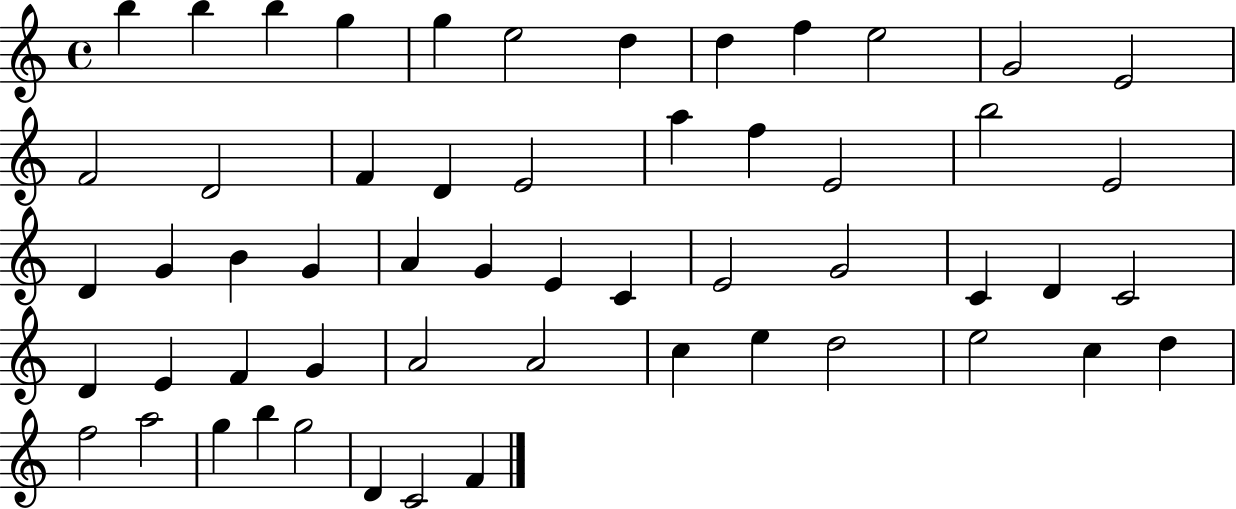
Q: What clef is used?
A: treble